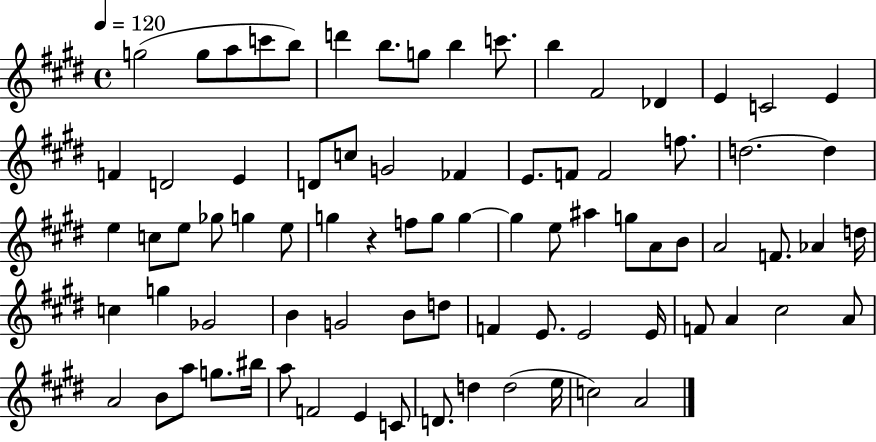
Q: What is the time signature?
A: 4/4